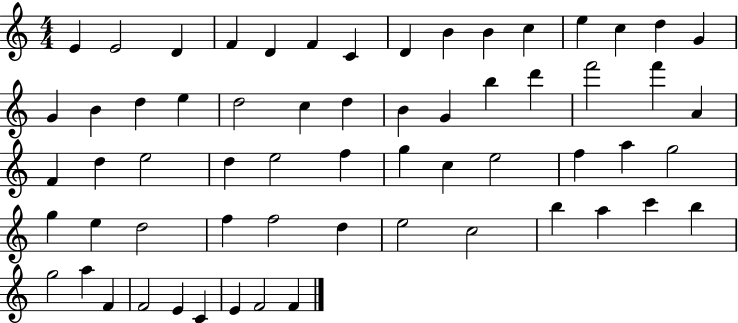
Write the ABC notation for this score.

X:1
T:
M:4/4
L:1/8
K:C
E2 E4 D2 | F2 D2 F2 C2 | D2 B2 B2 c2 | e2 c2 d2 G2 |
G2 B2 d2 e2 | d4 c2 d2 | B2 G2 b2 d'2 | f'4 f'2 A2 |
F2 d2 e4 | d2 e4 f2 | g2 c2 e4 | f2 a2 g4 |
g2 e2 d4 | f2 f4 d2 | e4 c4 | b2 a2 c'2 b2 |
g4 a2 F2 | F4 E2 C2 | E2 F4 F2 |]